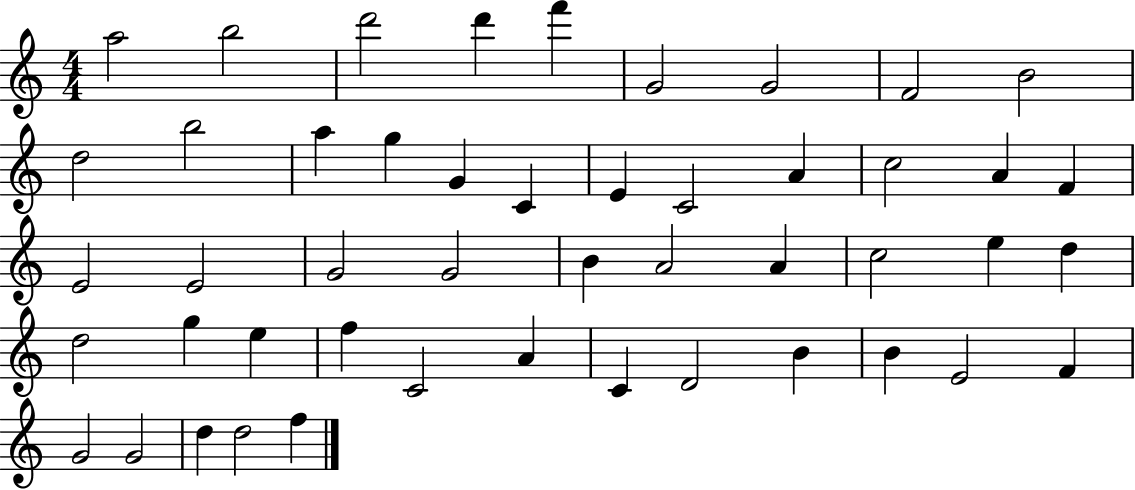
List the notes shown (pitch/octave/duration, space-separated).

A5/h B5/h D6/h D6/q F6/q G4/h G4/h F4/h B4/h D5/h B5/h A5/q G5/q G4/q C4/q E4/q C4/h A4/q C5/h A4/q F4/q E4/h E4/h G4/h G4/h B4/q A4/h A4/q C5/h E5/q D5/q D5/h G5/q E5/q F5/q C4/h A4/q C4/q D4/h B4/q B4/q E4/h F4/q G4/h G4/h D5/q D5/h F5/q